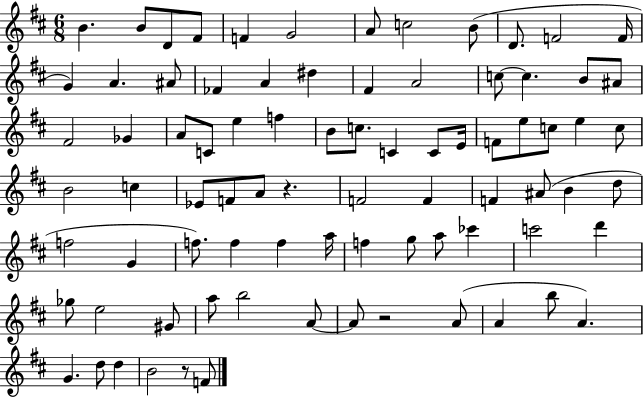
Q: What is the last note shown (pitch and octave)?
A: F4